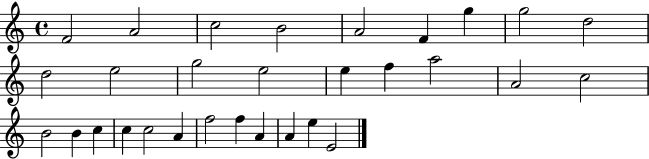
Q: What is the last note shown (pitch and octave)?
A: E4